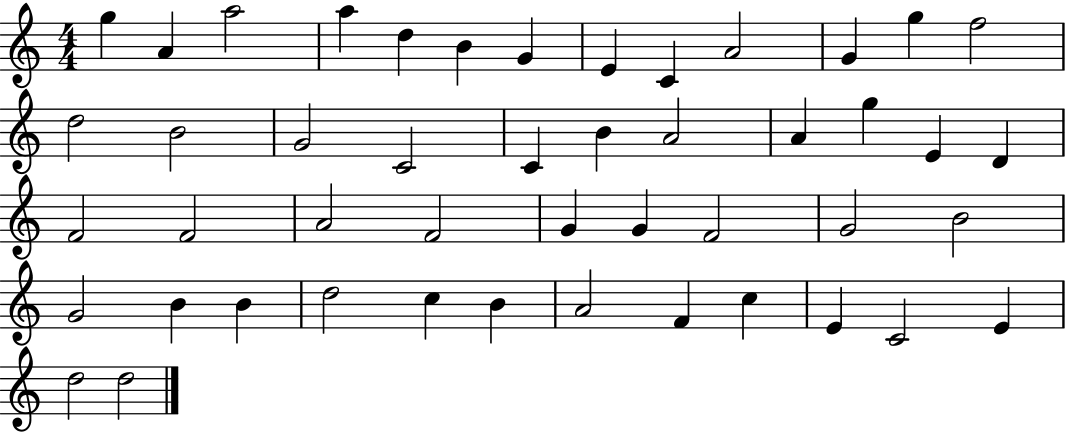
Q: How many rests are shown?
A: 0